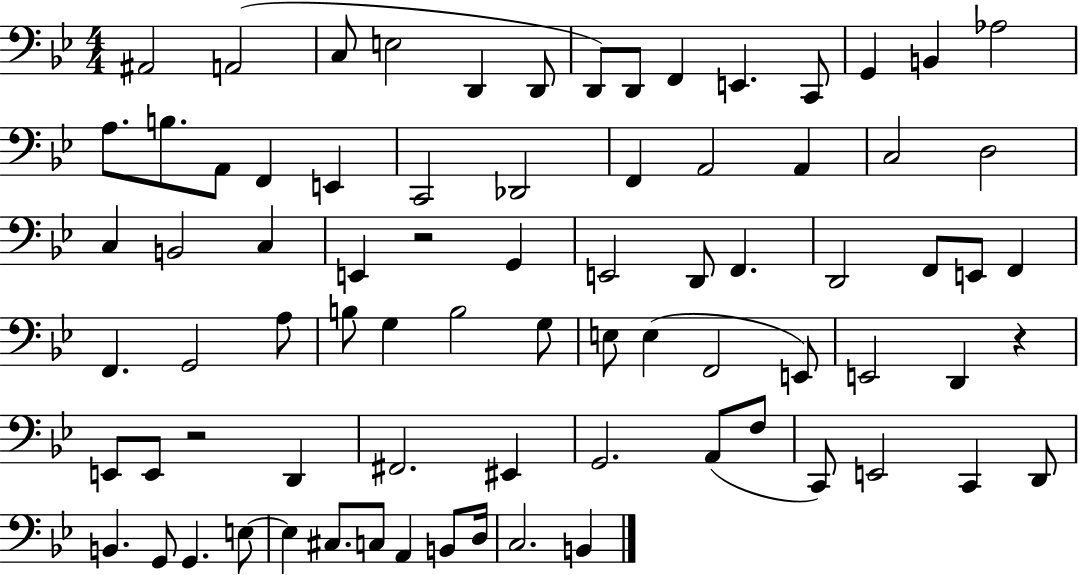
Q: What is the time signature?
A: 4/4